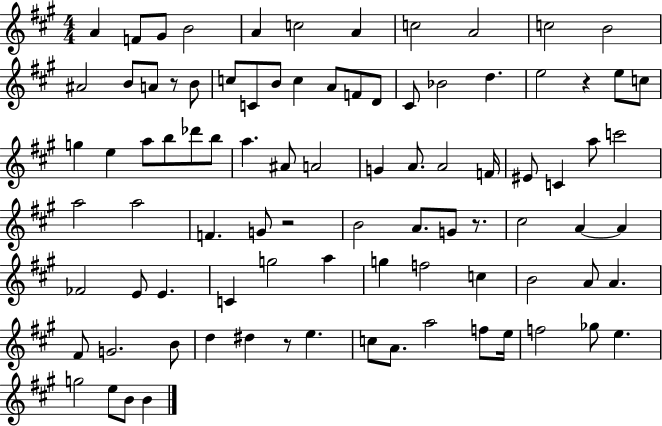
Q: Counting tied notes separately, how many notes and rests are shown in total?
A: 90